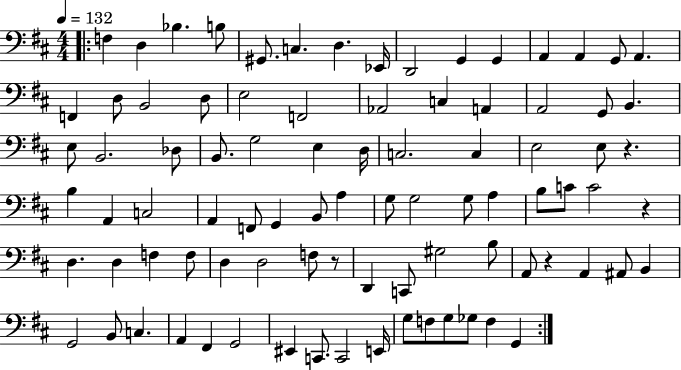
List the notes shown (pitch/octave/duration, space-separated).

F3/q D3/q Bb3/q. B3/e G#2/e. C3/q. D3/q. Eb2/s D2/h G2/q G2/q A2/q A2/q G2/e A2/q. F2/q D3/e B2/h D3/e E3/h F2/h Ab2/h C3/q A2/q A2/h G2/e B2/q. E3/e B2/h. Db3/e B2/e. G3/h E3/q D3/s C3/h. C3/q E3/h E3/e R/q. B3/q A2/q C3/h A2/q F2/e G2/q B2/e A3/q G3/e G3/h G3/e A3/q B3/e C4/e C4/h R/q D3/q. D3/q F3/q F3/e D3/q D3/h F3/e R/e D2/q C2/e G#3/h B3/e A2/e R/q A2/q A#2/e B2/q G2/h B2/e C3/q. A2/q F#2/q G2/h E#2/q C2/e. C2/h E2/s G3/e F3/e G3/e Gb3/e F3/q G2/q